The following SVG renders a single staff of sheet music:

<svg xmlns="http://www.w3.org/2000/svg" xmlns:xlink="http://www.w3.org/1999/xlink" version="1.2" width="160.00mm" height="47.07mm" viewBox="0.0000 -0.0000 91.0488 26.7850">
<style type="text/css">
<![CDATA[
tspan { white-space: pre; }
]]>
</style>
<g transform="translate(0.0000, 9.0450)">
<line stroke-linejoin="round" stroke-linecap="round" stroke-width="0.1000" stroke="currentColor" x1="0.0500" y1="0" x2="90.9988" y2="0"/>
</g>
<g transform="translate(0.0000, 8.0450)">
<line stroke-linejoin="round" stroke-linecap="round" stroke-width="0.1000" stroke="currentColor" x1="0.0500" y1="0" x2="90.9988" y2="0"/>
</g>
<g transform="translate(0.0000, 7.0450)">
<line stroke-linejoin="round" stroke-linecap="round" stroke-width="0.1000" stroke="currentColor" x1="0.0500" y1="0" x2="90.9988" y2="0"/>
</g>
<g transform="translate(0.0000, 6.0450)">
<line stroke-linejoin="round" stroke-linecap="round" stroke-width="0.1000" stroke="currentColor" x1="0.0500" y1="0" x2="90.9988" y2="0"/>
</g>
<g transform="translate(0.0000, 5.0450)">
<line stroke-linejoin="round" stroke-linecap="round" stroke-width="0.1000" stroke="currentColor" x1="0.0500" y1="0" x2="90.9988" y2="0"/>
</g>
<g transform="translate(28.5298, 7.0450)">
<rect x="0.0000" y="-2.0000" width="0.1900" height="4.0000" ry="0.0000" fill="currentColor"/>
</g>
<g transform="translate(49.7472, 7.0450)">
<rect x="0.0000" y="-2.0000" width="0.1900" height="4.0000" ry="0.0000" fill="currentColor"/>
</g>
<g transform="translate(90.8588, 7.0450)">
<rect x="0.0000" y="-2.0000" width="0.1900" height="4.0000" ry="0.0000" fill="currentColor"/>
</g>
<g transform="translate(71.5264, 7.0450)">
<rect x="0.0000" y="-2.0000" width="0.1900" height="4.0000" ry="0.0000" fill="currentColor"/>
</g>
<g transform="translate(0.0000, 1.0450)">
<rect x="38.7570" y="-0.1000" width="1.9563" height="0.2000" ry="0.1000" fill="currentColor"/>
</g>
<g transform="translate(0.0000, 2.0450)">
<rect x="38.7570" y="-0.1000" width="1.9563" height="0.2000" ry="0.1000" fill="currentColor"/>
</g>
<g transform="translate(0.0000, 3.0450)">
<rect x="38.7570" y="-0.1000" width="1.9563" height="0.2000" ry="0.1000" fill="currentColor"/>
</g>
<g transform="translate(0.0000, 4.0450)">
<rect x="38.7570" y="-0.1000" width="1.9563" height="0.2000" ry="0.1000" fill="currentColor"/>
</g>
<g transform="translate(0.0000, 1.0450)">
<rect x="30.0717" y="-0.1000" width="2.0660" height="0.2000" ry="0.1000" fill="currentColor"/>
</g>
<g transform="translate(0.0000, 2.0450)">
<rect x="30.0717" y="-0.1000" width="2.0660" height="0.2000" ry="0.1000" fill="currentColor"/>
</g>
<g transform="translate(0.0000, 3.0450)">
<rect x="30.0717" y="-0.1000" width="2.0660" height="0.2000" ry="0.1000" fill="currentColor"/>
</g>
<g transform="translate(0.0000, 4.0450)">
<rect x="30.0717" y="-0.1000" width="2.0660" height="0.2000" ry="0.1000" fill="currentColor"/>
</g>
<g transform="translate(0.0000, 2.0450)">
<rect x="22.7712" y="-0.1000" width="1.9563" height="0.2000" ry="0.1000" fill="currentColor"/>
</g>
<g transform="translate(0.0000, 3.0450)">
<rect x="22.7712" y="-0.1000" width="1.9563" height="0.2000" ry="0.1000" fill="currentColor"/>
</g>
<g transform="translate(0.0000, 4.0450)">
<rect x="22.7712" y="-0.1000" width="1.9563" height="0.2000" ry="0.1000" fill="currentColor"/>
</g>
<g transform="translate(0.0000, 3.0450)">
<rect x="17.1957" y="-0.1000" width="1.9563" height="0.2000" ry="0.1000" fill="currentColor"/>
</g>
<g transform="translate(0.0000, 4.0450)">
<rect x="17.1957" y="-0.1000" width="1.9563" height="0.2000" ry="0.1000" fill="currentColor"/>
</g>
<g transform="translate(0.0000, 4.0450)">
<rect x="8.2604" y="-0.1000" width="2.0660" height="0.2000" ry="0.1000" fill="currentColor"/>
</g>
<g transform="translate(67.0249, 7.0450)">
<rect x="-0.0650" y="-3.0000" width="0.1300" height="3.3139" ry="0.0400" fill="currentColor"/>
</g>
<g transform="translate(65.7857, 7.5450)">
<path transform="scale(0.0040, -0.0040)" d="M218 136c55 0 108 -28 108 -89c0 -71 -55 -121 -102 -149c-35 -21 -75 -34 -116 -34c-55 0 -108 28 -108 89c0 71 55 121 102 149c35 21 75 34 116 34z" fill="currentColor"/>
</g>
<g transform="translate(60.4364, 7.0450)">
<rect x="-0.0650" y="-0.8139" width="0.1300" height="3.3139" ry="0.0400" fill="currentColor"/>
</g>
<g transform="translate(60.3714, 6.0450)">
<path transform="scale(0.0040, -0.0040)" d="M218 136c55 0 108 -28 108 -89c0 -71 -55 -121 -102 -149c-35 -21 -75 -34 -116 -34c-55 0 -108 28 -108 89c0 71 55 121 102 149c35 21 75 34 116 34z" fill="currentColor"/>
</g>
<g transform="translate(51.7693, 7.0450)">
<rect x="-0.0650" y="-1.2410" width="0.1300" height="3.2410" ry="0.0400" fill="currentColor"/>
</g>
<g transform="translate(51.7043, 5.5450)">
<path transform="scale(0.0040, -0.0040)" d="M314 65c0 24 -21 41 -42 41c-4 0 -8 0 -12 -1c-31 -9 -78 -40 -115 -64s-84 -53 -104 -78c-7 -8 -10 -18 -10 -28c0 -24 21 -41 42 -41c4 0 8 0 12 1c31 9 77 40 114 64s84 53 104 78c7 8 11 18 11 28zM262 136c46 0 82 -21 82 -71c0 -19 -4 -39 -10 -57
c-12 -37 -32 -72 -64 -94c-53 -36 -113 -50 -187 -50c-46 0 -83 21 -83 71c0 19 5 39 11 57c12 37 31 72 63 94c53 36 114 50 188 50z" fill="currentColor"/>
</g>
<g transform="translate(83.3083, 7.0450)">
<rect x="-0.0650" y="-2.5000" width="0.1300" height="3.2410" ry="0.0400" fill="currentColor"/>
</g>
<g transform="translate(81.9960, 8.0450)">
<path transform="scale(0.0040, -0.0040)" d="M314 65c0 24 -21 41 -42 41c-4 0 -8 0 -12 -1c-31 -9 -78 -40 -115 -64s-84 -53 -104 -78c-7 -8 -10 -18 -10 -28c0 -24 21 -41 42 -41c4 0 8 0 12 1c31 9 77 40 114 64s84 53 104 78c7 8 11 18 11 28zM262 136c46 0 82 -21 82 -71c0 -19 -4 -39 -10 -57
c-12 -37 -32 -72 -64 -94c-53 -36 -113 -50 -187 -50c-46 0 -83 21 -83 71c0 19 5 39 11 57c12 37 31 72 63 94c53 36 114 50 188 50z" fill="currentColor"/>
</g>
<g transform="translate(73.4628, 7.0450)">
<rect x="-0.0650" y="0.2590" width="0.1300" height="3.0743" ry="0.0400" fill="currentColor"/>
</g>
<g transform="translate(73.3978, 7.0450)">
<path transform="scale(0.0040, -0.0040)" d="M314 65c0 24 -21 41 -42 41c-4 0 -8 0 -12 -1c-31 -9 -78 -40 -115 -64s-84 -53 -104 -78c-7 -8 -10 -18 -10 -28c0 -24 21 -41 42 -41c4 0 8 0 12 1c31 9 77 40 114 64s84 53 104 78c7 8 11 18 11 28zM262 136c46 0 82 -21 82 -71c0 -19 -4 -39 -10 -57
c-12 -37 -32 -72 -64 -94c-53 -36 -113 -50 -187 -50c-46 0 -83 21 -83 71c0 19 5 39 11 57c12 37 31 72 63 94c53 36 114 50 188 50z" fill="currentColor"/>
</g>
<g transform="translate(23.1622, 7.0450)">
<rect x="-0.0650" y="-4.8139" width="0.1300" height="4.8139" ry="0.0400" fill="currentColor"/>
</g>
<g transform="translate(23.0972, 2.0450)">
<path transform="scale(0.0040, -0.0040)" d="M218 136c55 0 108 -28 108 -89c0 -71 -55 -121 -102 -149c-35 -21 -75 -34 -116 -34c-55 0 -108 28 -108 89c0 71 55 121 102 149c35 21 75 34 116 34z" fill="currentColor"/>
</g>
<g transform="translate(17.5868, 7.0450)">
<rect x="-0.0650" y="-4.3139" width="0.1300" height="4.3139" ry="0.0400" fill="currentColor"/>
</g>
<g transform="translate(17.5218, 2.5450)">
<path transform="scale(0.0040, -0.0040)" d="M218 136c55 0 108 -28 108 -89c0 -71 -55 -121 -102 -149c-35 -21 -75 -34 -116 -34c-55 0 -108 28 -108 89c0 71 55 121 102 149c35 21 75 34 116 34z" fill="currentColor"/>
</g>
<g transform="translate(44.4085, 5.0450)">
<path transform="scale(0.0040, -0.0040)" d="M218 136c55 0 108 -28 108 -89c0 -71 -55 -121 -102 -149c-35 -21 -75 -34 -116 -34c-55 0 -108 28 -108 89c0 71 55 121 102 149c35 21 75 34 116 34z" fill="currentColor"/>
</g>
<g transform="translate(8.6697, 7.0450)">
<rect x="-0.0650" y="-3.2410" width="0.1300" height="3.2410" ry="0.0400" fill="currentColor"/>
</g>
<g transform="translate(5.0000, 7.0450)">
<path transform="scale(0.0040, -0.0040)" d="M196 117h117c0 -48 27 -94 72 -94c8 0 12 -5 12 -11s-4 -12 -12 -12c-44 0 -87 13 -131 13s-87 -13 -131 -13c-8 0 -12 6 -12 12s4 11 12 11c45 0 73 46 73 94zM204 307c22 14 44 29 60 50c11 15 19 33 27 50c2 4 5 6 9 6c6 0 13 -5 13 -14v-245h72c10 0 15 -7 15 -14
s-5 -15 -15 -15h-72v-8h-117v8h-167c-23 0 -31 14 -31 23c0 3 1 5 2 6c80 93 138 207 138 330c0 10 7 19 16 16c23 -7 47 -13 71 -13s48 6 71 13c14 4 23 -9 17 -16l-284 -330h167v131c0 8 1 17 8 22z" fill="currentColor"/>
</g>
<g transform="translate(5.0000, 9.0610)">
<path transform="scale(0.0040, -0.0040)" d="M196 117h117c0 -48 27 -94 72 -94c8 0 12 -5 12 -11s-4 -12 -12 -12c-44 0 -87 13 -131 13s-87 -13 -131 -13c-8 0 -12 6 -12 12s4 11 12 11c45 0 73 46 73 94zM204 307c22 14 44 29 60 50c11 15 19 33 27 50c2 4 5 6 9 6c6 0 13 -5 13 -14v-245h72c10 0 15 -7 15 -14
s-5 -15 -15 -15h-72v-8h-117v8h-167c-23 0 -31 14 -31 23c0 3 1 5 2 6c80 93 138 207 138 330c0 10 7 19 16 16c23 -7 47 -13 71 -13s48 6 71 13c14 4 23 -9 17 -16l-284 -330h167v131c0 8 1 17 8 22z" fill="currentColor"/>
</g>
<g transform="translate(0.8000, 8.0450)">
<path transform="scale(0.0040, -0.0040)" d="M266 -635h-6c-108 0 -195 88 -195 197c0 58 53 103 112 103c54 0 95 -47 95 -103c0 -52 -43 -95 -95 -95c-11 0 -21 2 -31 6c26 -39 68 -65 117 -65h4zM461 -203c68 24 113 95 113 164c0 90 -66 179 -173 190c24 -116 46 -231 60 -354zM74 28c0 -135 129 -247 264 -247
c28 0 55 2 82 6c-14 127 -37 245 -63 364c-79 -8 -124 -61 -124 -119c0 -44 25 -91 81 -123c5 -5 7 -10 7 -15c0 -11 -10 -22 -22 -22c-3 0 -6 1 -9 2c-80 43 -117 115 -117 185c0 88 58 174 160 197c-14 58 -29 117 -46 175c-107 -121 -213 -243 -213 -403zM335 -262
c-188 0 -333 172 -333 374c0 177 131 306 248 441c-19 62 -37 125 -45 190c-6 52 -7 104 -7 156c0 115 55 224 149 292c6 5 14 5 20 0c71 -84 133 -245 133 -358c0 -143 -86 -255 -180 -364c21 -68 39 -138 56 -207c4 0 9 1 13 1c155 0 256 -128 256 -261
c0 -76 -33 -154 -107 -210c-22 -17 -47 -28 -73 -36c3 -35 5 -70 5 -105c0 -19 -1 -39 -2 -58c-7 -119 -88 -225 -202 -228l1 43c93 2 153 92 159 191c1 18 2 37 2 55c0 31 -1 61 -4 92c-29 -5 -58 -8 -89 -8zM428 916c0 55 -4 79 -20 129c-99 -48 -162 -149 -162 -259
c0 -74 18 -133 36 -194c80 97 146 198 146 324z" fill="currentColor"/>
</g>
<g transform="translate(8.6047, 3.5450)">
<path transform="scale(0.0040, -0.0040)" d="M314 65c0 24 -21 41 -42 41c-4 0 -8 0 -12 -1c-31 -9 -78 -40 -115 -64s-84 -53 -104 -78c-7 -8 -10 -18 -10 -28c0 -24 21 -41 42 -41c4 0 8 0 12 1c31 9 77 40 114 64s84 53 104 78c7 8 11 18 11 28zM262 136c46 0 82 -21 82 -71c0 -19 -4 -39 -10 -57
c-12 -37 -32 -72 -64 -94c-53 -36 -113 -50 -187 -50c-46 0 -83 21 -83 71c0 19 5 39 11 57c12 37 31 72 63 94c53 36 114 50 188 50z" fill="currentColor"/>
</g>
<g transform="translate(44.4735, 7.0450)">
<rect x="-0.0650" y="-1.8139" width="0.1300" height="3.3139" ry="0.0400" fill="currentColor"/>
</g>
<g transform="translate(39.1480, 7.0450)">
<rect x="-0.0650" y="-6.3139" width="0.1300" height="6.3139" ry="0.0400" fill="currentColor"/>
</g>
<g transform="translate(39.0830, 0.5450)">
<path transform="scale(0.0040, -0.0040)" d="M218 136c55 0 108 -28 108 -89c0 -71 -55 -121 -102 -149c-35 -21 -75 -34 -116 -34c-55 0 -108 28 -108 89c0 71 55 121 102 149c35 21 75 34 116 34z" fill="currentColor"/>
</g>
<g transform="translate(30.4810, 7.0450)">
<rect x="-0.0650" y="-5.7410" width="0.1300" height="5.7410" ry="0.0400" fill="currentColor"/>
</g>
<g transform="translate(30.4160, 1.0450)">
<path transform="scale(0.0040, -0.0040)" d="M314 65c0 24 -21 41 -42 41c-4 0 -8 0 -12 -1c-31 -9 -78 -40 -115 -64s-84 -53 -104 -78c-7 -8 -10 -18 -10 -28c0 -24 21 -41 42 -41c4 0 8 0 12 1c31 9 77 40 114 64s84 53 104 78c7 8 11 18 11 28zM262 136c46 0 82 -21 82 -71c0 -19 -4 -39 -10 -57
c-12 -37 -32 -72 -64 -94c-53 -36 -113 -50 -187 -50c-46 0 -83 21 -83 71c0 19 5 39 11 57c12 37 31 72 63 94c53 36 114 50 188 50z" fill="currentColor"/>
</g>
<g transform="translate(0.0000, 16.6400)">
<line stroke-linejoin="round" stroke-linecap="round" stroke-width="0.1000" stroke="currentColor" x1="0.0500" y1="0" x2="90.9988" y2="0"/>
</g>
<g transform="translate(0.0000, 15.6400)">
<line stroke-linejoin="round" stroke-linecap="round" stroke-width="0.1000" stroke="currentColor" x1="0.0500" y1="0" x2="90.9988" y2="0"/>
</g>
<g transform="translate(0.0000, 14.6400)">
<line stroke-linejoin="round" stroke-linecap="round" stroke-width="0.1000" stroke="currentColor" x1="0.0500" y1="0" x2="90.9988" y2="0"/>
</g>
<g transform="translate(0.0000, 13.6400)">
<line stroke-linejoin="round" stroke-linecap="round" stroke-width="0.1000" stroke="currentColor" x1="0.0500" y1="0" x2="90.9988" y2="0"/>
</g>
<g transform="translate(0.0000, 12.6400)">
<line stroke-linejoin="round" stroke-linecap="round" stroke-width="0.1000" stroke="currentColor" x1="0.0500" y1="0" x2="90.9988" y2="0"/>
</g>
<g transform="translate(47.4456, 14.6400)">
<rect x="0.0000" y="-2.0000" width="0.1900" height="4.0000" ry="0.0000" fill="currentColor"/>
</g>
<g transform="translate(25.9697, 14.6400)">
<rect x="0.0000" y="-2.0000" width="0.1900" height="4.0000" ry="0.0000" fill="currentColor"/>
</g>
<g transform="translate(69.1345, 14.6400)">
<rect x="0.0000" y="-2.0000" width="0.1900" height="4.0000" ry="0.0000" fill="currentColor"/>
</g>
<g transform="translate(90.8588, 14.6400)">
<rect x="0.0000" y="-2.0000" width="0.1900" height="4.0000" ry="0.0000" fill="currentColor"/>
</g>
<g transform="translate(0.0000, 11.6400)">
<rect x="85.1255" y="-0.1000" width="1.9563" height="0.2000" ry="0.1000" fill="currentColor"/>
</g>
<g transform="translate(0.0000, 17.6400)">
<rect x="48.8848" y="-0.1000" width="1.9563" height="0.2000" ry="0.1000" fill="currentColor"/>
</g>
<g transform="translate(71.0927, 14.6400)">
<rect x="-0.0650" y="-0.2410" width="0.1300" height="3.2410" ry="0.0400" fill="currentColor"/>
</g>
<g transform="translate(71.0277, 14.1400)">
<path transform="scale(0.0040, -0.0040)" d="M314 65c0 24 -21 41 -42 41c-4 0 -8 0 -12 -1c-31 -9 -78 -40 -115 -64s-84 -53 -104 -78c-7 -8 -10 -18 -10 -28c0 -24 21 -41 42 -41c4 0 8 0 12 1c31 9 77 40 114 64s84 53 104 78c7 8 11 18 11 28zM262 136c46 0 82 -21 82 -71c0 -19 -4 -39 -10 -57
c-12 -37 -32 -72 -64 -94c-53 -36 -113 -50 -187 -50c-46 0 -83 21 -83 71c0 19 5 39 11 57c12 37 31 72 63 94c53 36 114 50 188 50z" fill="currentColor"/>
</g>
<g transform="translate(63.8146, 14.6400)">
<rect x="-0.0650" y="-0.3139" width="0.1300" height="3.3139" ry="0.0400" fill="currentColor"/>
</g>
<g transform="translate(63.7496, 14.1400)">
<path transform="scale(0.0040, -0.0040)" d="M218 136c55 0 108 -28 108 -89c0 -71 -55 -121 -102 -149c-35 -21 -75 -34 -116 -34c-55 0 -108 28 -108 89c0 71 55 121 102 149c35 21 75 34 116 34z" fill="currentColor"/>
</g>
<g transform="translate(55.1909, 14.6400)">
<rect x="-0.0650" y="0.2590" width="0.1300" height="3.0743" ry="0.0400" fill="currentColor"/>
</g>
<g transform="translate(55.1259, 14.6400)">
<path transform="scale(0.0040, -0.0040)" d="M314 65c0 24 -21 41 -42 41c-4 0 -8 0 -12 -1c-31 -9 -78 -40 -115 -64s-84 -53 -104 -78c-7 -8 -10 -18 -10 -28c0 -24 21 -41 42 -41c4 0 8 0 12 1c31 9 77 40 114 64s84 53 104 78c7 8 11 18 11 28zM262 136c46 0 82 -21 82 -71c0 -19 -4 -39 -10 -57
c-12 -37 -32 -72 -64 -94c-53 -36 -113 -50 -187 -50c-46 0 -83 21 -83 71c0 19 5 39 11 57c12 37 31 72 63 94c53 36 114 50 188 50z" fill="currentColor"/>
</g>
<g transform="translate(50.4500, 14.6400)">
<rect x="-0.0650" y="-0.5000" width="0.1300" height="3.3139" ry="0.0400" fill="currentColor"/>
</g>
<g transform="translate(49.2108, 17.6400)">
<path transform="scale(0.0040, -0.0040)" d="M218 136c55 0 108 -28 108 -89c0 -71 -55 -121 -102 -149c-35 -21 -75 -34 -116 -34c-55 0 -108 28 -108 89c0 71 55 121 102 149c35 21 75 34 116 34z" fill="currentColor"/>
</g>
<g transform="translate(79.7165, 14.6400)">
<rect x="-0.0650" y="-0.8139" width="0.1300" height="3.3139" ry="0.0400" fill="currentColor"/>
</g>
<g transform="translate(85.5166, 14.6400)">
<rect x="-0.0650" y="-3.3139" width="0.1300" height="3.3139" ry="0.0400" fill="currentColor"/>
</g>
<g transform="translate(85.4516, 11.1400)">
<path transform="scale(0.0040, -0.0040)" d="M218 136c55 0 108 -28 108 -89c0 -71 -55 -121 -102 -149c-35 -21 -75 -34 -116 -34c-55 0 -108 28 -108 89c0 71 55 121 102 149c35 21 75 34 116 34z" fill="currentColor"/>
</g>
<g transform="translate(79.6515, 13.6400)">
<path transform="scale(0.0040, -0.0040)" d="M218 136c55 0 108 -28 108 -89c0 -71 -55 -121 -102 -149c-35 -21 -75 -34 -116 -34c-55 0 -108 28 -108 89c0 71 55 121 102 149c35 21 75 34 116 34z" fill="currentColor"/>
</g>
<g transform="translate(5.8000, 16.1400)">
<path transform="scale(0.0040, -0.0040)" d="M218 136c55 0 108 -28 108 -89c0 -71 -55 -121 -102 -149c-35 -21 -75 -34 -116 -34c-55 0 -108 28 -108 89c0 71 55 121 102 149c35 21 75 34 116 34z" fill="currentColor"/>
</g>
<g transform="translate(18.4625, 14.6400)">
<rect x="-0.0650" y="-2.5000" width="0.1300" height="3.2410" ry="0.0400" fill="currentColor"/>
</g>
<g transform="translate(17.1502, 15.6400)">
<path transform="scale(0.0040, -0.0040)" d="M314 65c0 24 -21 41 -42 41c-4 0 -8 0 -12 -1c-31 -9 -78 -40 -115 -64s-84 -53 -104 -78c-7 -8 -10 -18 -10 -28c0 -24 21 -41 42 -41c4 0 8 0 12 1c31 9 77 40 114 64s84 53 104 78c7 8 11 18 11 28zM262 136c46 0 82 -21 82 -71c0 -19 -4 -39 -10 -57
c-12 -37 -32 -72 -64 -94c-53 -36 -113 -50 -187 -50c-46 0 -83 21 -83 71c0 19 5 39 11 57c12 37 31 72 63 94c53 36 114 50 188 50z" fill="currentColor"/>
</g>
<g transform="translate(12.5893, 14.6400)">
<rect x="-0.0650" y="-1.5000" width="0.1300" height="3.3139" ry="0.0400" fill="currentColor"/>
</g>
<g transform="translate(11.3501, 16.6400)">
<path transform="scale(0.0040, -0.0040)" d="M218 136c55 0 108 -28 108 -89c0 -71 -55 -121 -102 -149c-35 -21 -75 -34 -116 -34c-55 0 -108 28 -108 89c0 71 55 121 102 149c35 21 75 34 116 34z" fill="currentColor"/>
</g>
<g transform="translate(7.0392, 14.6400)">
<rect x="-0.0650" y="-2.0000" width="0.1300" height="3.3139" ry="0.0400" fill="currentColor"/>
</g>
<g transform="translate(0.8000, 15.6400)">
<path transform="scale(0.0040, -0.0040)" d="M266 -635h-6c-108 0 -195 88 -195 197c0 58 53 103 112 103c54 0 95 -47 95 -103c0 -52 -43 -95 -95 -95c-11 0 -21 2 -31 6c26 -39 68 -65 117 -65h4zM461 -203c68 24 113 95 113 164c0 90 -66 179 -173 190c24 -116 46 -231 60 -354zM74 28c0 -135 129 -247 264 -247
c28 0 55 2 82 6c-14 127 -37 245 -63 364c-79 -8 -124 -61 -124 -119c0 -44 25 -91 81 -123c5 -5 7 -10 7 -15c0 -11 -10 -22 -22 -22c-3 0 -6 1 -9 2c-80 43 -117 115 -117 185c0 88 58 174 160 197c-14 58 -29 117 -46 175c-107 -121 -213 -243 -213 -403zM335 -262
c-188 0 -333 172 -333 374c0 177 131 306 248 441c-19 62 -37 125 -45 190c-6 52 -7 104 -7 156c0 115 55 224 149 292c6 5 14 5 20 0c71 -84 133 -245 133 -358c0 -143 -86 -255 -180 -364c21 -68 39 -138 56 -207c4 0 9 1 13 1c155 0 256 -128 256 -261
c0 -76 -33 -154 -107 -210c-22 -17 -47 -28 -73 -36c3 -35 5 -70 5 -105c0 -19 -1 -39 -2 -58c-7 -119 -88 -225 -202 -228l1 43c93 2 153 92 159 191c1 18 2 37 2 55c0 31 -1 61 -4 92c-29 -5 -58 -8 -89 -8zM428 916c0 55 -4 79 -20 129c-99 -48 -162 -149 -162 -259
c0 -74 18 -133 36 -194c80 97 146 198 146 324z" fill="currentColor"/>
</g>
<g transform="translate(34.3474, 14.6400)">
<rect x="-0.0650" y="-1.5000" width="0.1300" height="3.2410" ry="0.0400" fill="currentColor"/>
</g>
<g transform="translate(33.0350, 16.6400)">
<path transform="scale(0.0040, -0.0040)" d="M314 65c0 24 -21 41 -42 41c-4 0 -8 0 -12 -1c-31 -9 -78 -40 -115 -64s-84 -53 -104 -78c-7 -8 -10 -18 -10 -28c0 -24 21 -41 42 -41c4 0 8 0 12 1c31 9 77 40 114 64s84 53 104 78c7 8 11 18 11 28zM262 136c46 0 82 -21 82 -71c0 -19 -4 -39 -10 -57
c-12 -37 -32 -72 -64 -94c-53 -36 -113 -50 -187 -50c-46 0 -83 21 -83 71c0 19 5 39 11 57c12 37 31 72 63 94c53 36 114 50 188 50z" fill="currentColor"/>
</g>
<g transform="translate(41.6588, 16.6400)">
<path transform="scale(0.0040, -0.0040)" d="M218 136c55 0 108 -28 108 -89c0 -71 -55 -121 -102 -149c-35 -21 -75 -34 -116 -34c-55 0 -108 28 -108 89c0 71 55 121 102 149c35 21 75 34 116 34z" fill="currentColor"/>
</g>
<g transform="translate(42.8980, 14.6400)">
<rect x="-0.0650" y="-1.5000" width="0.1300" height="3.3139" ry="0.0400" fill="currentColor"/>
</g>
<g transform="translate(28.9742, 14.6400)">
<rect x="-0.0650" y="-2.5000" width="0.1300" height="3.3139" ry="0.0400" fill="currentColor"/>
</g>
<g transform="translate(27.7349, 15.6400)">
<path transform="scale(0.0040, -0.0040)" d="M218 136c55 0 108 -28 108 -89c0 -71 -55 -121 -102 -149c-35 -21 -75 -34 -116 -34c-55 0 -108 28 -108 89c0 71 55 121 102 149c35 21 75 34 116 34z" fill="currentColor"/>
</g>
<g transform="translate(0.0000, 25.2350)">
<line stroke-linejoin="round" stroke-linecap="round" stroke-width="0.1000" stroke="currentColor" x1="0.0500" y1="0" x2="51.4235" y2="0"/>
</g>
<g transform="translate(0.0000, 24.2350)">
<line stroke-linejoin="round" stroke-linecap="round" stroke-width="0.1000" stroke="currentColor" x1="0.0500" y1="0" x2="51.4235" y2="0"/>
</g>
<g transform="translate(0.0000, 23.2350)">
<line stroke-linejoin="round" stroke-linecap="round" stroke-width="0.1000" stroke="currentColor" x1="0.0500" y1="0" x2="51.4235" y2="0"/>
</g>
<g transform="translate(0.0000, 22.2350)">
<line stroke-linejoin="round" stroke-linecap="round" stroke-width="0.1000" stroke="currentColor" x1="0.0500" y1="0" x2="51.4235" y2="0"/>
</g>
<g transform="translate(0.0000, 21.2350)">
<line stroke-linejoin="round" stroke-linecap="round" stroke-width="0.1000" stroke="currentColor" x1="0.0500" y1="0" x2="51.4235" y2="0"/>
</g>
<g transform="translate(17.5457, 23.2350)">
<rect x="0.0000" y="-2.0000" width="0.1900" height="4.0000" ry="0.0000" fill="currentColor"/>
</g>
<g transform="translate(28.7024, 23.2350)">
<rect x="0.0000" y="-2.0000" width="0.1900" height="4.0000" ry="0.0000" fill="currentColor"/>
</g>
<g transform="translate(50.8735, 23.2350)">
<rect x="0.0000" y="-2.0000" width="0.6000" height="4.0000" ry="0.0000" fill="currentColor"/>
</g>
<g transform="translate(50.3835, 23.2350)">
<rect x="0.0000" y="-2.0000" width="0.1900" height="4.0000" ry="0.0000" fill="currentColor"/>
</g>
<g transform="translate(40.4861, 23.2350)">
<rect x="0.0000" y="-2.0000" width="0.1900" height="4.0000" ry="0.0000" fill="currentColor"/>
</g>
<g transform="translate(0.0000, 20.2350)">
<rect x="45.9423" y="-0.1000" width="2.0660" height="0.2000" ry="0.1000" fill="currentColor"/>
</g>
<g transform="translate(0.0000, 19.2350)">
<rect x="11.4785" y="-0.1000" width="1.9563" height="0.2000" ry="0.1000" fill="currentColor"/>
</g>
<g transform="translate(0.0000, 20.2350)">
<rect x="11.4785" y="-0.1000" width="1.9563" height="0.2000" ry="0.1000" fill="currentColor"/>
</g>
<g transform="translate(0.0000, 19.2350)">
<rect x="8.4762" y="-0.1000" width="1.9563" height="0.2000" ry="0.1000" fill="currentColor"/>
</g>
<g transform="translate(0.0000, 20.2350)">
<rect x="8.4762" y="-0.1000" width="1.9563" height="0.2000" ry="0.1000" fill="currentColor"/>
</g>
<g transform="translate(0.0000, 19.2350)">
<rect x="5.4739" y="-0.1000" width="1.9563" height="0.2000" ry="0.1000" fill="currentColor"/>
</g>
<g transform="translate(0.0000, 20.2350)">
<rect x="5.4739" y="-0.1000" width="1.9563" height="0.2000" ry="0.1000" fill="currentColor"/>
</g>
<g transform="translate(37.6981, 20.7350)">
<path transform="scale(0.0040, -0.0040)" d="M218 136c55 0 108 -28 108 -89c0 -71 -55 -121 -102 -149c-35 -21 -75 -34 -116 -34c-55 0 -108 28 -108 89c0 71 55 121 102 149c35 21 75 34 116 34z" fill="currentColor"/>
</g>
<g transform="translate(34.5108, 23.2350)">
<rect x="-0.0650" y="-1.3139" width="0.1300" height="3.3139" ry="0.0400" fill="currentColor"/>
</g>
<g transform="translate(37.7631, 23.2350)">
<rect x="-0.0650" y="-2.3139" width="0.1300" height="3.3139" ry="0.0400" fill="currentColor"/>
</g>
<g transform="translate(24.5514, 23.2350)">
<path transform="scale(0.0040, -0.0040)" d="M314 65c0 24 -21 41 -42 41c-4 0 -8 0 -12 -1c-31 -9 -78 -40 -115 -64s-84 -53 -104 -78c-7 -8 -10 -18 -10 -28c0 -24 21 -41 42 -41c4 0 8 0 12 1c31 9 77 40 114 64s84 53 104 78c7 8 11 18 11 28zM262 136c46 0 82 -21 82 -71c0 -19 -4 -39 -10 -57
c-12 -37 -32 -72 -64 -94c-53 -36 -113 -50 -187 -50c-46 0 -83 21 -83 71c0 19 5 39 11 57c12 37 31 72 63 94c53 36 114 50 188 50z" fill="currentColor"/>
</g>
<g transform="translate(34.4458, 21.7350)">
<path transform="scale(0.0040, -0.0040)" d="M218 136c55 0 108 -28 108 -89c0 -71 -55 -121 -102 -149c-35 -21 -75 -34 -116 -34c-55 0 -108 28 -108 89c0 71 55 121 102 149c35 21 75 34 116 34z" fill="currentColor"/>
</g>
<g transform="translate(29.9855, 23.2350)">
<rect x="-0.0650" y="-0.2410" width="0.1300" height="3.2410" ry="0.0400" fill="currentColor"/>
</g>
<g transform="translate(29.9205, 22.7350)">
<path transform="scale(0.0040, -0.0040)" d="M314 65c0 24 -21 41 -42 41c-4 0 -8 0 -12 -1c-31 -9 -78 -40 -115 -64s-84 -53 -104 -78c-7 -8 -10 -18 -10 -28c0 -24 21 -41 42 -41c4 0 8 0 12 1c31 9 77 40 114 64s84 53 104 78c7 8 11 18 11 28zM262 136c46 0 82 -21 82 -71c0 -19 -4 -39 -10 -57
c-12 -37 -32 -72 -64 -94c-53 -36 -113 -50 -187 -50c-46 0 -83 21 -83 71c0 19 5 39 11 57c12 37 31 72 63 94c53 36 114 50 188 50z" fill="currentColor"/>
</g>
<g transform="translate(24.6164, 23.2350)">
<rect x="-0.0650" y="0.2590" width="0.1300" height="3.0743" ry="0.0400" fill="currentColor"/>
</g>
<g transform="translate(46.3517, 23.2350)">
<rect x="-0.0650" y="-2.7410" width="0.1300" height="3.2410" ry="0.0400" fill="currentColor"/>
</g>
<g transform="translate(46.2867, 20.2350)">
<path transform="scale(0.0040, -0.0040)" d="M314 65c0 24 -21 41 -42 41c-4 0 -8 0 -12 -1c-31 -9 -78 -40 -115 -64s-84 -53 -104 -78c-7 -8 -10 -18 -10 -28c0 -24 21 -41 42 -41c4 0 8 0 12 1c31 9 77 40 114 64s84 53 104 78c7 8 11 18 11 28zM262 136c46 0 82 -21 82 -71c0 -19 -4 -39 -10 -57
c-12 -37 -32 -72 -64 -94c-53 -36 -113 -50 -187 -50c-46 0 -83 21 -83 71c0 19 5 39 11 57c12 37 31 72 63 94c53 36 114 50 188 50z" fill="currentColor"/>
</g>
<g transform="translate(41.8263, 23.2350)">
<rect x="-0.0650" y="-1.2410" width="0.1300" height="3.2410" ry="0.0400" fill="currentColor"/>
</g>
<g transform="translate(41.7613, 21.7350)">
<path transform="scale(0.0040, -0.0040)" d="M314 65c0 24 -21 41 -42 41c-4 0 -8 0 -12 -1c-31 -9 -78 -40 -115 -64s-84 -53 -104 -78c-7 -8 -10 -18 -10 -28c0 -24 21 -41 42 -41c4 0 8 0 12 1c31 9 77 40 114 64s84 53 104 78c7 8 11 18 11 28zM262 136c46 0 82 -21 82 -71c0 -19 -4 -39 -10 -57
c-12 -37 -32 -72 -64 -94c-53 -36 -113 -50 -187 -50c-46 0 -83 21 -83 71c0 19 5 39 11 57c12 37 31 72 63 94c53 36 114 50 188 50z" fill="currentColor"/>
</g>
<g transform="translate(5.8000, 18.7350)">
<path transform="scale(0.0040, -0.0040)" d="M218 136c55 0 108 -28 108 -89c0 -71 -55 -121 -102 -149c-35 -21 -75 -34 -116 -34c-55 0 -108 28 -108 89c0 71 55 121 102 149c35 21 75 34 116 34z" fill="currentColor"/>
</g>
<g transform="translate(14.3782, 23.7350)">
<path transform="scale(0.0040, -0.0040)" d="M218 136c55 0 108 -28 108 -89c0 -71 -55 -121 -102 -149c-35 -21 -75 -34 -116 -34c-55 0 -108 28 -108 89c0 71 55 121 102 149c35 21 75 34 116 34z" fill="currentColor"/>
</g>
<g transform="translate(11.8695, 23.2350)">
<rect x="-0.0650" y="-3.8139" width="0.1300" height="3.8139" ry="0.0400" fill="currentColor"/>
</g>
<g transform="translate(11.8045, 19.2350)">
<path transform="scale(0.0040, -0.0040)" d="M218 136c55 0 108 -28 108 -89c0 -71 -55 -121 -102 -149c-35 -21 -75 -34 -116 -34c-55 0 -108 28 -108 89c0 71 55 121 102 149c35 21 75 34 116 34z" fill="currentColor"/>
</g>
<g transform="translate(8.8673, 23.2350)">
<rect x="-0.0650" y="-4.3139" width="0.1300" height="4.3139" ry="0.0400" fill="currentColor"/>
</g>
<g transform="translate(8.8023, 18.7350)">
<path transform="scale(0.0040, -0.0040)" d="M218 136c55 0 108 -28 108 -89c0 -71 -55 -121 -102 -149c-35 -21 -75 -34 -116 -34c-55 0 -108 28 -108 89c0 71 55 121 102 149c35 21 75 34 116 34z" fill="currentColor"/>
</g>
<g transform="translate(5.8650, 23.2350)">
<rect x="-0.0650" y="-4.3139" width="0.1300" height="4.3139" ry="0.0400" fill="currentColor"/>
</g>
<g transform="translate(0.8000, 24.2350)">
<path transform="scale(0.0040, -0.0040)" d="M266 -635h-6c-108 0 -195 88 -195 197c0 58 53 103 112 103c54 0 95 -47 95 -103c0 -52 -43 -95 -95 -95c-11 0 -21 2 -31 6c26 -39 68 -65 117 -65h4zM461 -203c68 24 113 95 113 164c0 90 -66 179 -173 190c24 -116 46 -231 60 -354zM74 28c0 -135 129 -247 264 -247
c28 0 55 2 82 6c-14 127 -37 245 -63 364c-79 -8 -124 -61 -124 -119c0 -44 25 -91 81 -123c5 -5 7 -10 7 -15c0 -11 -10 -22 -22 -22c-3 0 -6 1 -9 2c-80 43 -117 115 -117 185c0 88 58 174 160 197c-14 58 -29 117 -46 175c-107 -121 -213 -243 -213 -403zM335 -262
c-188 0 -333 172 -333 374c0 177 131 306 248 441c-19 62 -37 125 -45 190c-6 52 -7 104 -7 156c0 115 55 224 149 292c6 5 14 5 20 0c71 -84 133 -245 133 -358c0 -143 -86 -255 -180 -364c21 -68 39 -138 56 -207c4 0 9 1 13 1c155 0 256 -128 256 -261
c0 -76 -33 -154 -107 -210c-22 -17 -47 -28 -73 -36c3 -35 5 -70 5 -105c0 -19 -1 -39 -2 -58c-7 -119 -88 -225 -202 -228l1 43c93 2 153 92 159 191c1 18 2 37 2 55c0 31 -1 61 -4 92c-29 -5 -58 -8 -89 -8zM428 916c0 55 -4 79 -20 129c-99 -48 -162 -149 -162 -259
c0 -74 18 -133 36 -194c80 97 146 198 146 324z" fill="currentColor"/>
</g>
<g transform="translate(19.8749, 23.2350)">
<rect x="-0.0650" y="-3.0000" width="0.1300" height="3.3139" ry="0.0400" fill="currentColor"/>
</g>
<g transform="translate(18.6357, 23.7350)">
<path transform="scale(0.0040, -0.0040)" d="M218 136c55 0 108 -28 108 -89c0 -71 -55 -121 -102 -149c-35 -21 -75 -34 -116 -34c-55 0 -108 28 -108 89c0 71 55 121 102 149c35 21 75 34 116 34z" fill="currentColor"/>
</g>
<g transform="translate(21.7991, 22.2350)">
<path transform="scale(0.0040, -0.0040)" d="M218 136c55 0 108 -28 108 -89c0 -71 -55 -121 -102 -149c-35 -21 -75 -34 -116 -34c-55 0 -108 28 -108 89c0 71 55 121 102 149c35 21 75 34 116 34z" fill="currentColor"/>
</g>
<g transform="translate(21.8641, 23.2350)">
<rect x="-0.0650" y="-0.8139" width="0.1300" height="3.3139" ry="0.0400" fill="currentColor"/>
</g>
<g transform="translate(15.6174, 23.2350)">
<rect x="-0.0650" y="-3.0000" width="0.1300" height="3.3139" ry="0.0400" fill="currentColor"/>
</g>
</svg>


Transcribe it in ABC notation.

X:1
T:
M:4/4
L:1/8
K:C
b4 d'2 e'2 | g'4 a'2 f2 | e4 d2 A2 | B4 G4 |
F2 E2 G4 | G2 E4 E2 | C2 B4 c2 | c4 d2 b2 |
d'2 d'2 c'2 A2 | A2 d2 B4 | c4 e2 g2 | e4 a4 |]